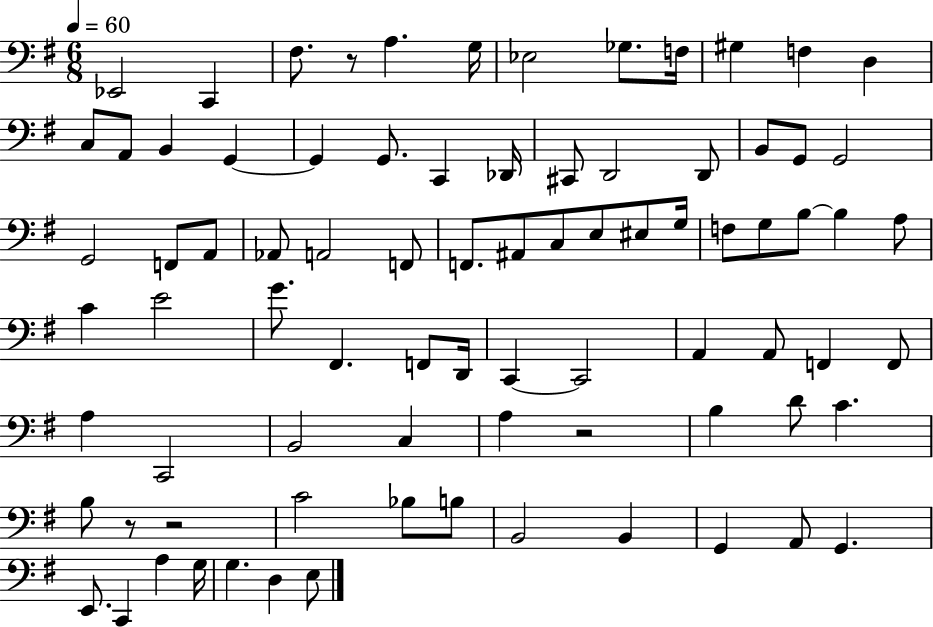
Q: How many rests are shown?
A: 4